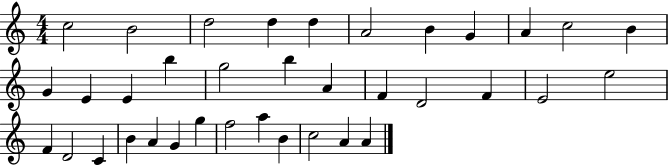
X:1
T:
M:4/4
L:1/8
K:C
c4 B4 | d4 d2 d2 | A4 B2 G2 | A2 c4 B2 |
G2 E2 E2 b2 | g4 b2 A2 | F2 D4 F2 | E4 e4 |
F2 D4 C2 | B2 A2 G2 g2 | f4 a2 B2 | c4 A2 A2 |]